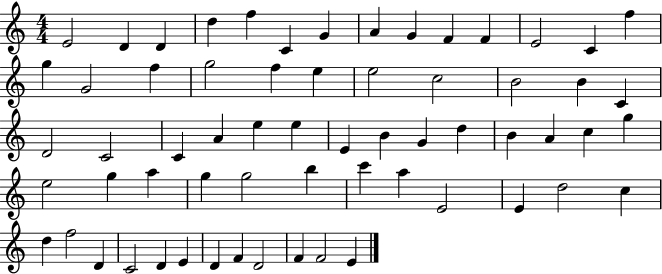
X:1
T:
M:4/4
L:1/8
K:C
E4 D2 D2 | d2 f2 C2 G2 | A2 G2 F2 F2 | E4 C2 f2 |
g2 G4 f2 | g4 f2 e2 | e4 c4 | B4 B2 C2 |
D4 C4 | C2 A2 e2 e2 | E2 B2 G2 d2 | B2 A2 c2 g2 |
e4 g2 a2 | g2 g4 b2 | c'2 a2 E4 | E2 d4 c2 |
d2 f4 D2 | C4 D2 E2 | D2 F2 D4 | F2 F4 E2 |]